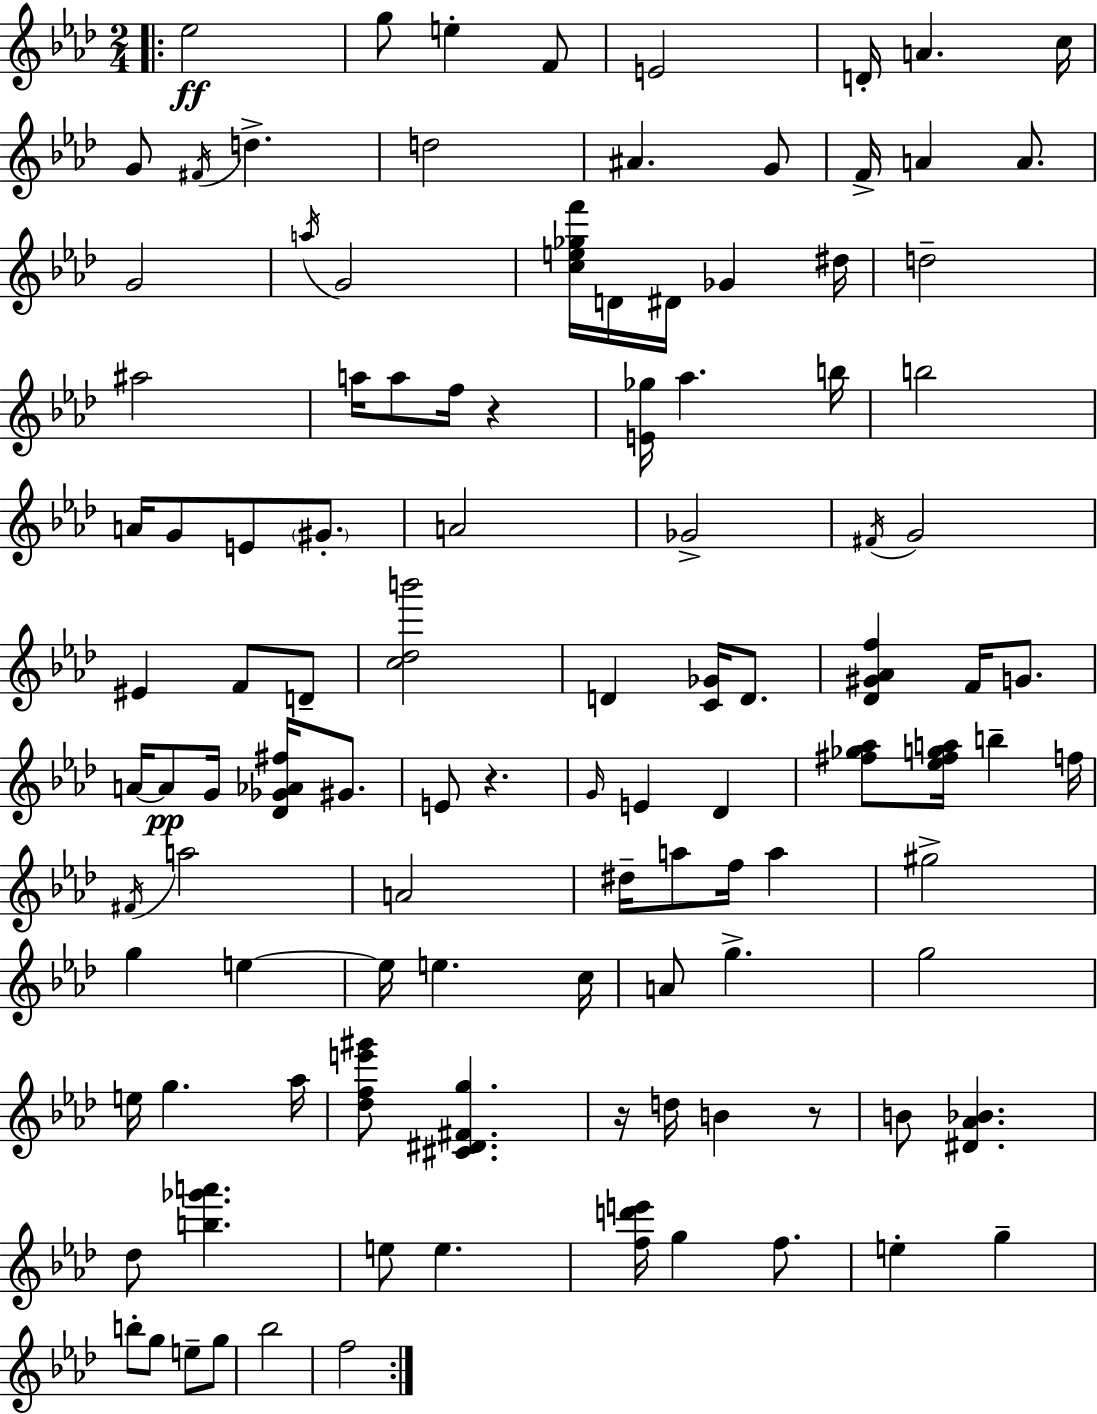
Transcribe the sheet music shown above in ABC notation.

X:1
T:
M:2/4
L:1/8
K:Fm
|: !ff!e4 | g .=e2 F | =E4 | .=D/2 =A3 c/2 |
G {/^F/2} !accent!=d3 | =d4 | ^A3 G | !accent!F/2 =A2 =A3/2 |
G4 | {/=a/2} G4 | [c=e_gf']/2 =D/2 ^D/2 _G2 ^d/2 | !tenuto!=d4 |
^a4 | =a/2 =a f/2 z2 | [=E_g]/2 a3 =b/2 | =b4 |
=A/2 G =E .^G3/2 | =A4 | !accent!_G4 | {/^F/2} G4 |
^E2 F !tenuto!=D | [cd=b']4 | =D2 [C_G]/2 =D3/2 | [D^GAf]2 F/2 =G3/2 |
=A/2- !pp!=A G/2 [D_G_A^f]/2 ^G3/2 | =E z3 | {G/2} =E2 D2 | [^f_ga] [e^f=g=a]/2 !tenuto!=b2 =f/2 |
{/^F/2} =a4 | =A4 | !tenuto!^d/2 =a f/2 =a2 | !accent!^g4 |
g2 =e2- | =e/2 =e3 c/2 | =A !accent!g3 | g4 |
=e/2 g3 a/2 | [df=e'^g'] [^C^D^F=g]3 | z/2 =d/2 =B2 z | =B [^DA_B]3 |
d [=b_g'=a']3 | =e =e3 | [f=d'=e']/2 g2 f3/2 | .=e2 !tenuto!g2 |
.=b g !tenuto!=e g | b4 | f4 :|